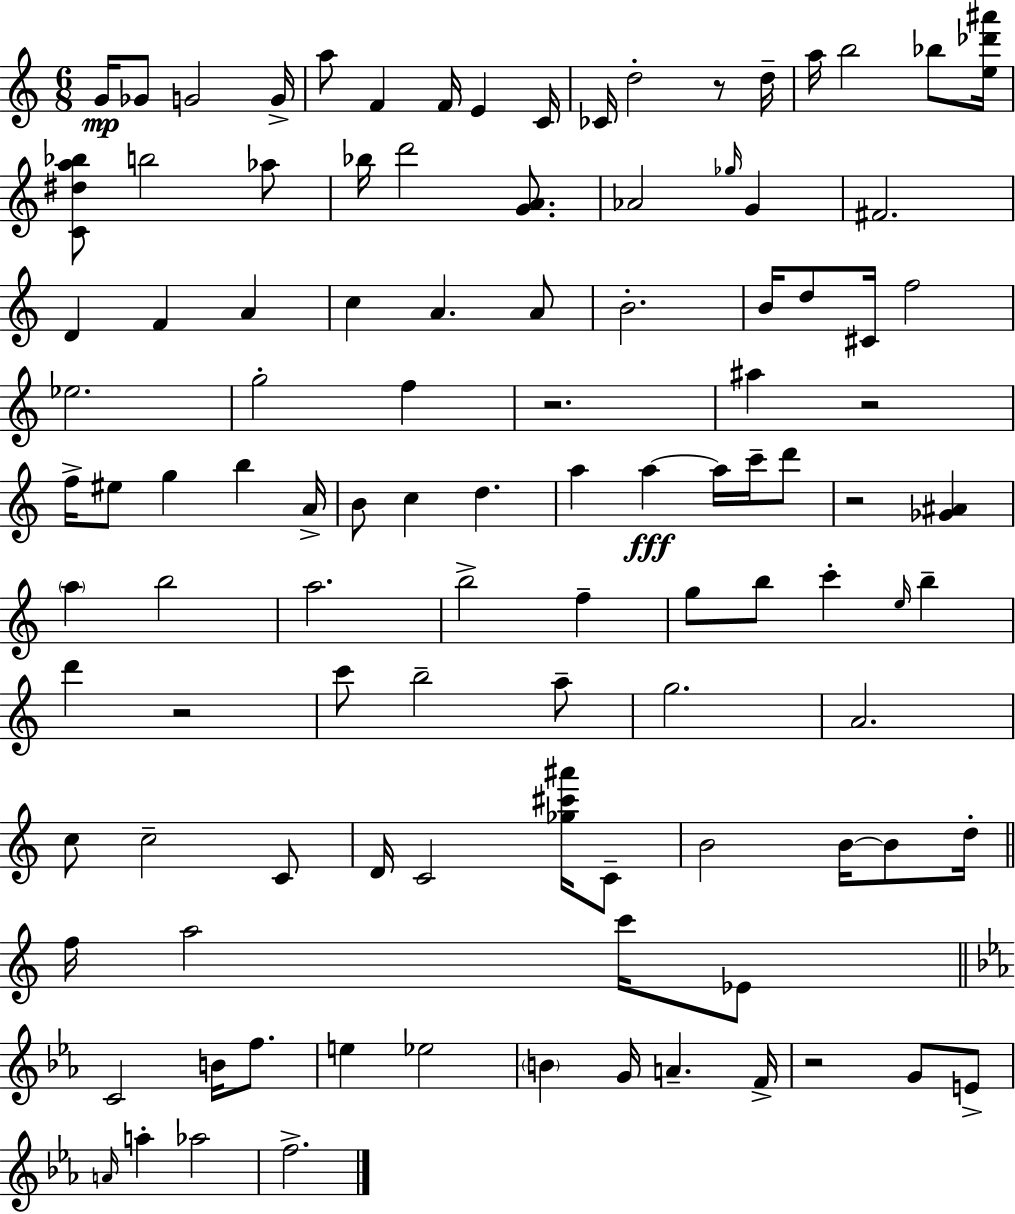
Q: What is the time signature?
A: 6/8